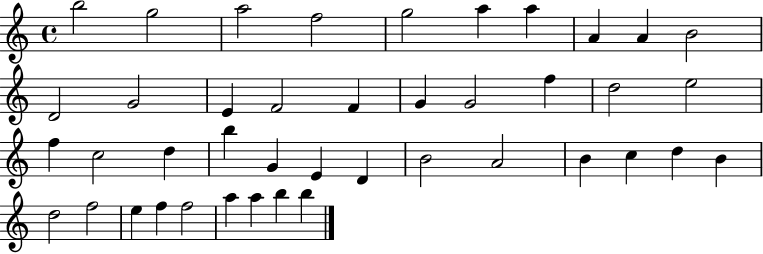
X:1
T:
M:C
L:1/8
K:C
b4 g4 | a4 f4 | g4 a2 a2 | A2 A2 B4 |
D4 G4 | E2 F4 F2 | G2 G4 f2 | d4 e4 |
f2 c4 d2 | b2 G2 E2 D2 | B4 A4 | B2 c2 d2 B2 |
d4 f4 | e2 f2 f4 | a2 a2 b2 b2 |]